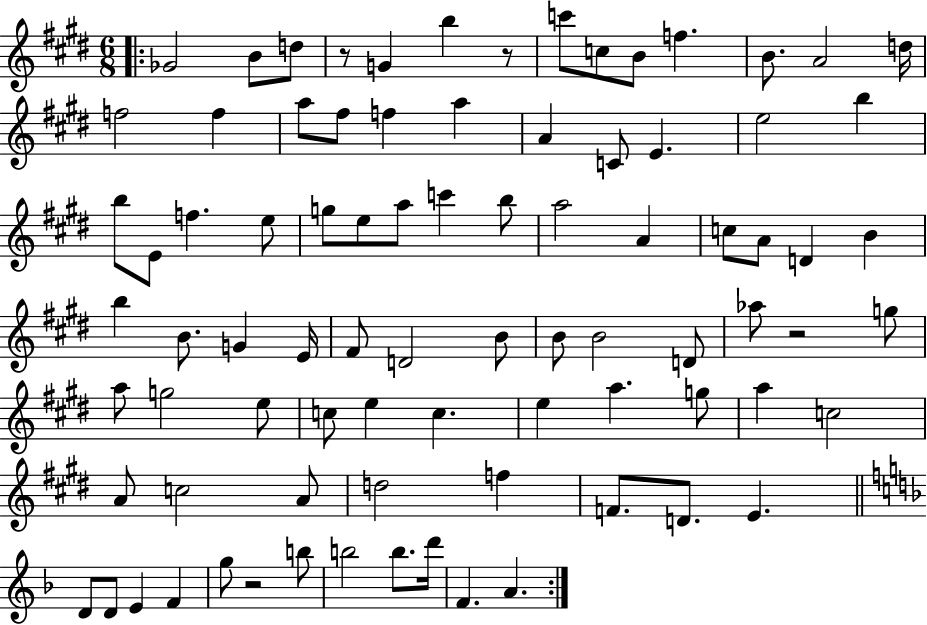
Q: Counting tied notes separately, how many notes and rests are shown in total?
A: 84